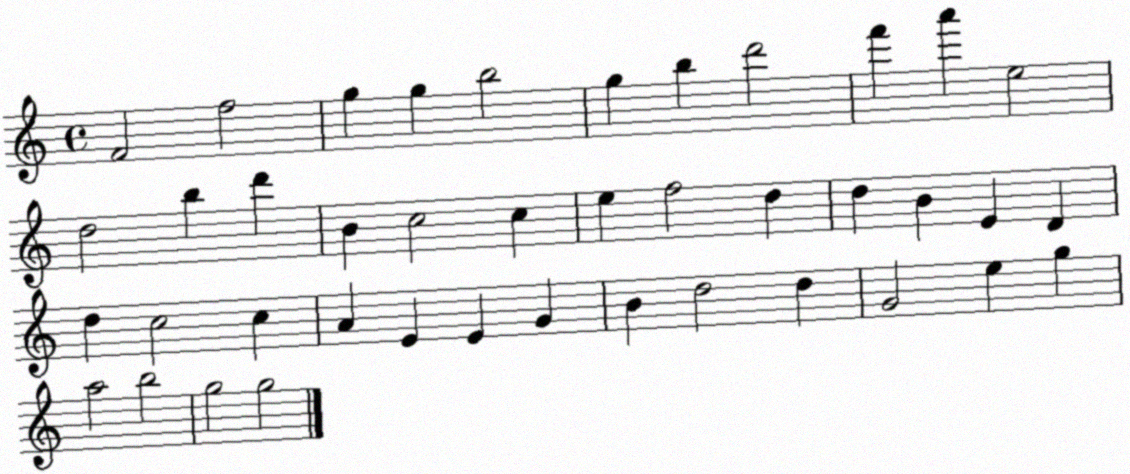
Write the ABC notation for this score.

X:1
T:
M:C
L:1/8
K:C
F4 f4 | g2 g2 b4 | g2 b2 d'4 | f'2 a'2 e4 |
d4 b2 d'2 | B2 c4 c2 | e2 f4 d2 | d2 B2 E2 D2 |
d2 c4 c2 | A2 E2 E2 G2 | B2 d4 d2 | G4 e2 g2 |
a4 b4 | g4 g4 |]